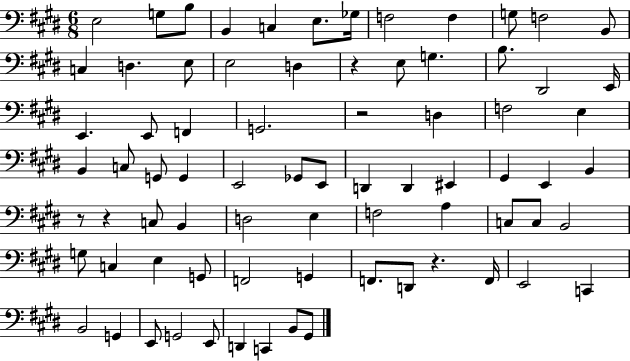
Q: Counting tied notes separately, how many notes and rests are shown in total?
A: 76